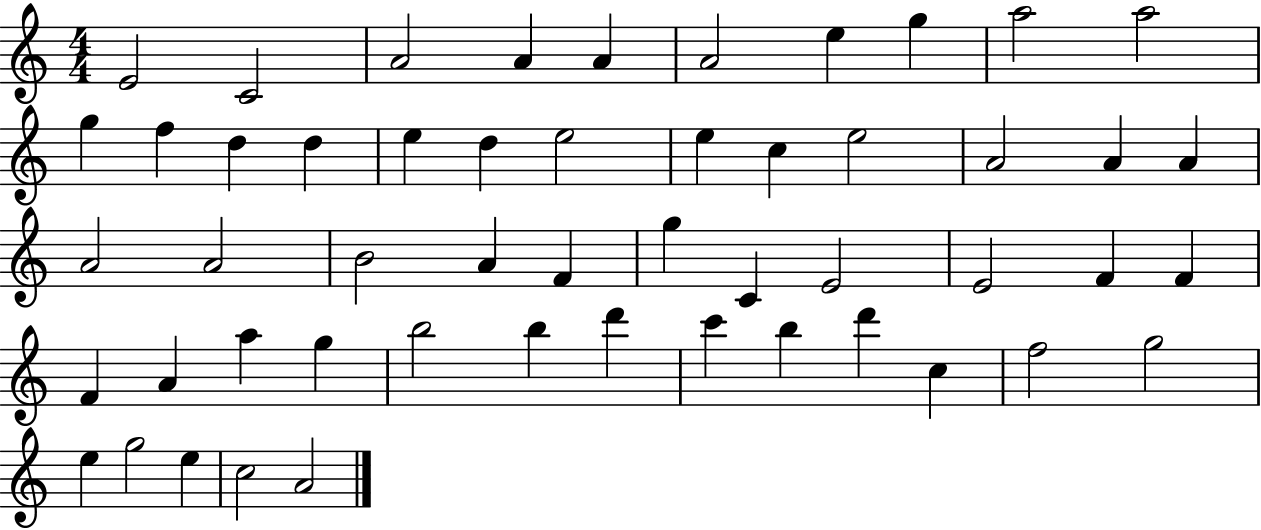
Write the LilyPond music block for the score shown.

{
  \clef treble
  \numericTimeSignature
  \time 4/4
  \key c \major
  e'2 c'2 | a'2 a'4 a'4 | a'2 e''4 g''4 | a''2 a''2 | \break g''4 f''4 d''4 d''4 | e''4 d''4 e''2 | e''4 c''4 e''2 | a'2 a'4 a'4 | \break a'2 a'2 | b'2 a'4 f'4 | g''4 c'4 e'2 | e'2 f'4 f'4 | \break f'4 a'4 a''4 g''4 | b''2 b''4 d'''4 | c'''4 b''4 d'''4 c''4 | f''2 g''2 | \break e''4 g''2 e''4 | c''2 a'2 | \bar "|."
}